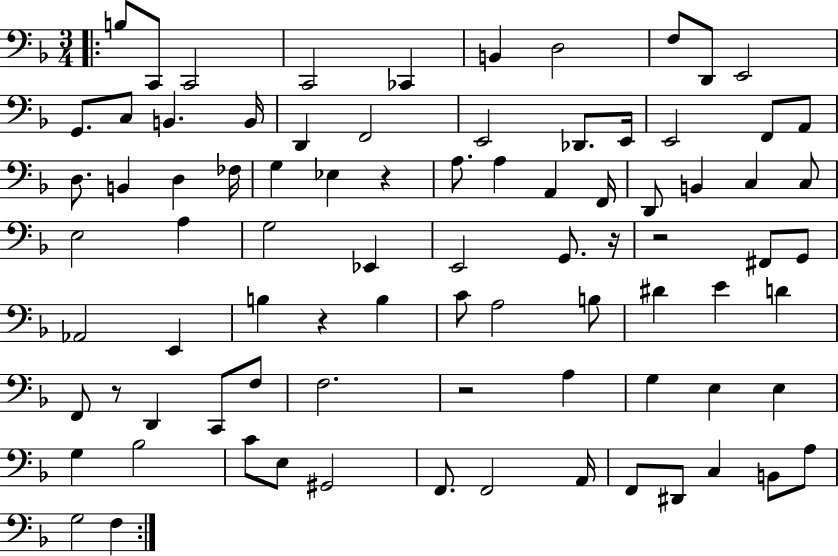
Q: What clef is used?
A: bass